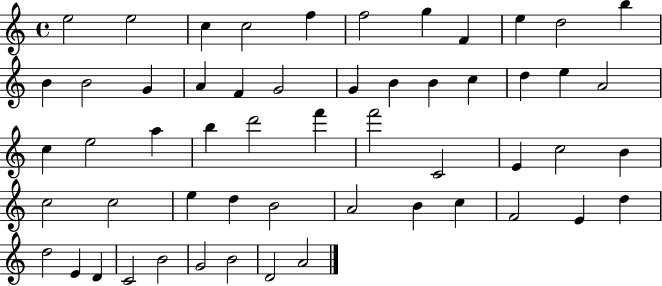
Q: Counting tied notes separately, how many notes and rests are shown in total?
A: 55